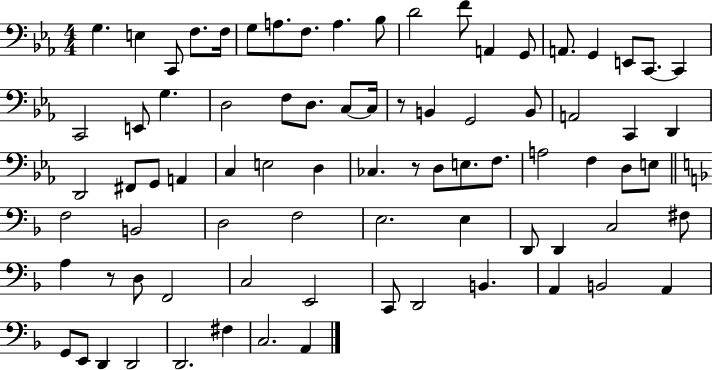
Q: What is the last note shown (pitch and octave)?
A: A2